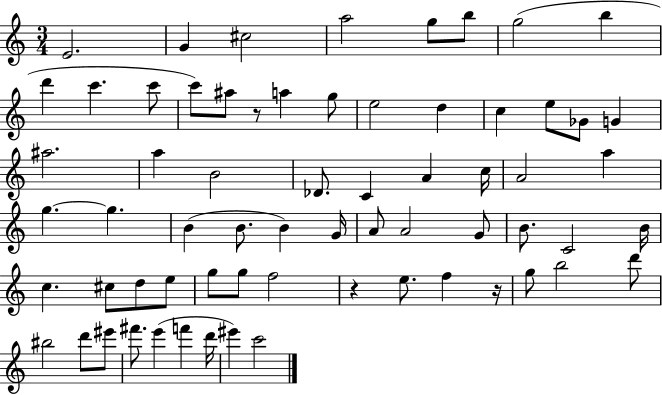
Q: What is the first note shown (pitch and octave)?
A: E4